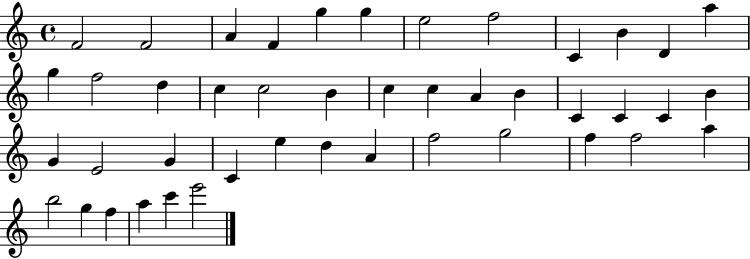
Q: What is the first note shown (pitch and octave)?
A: F4